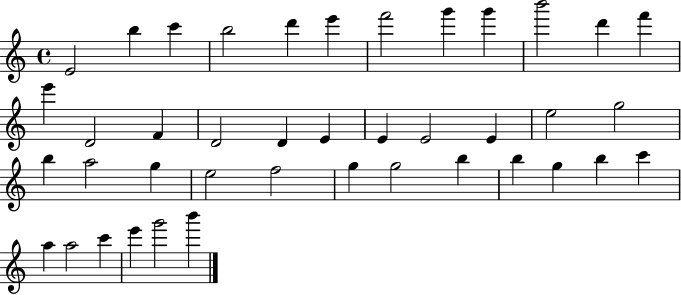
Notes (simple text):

E4/h B5/q C6/q B5/h D6/q E6/q F6/h G6/q G6/q B6/h D6/q F6/q E6/q D4/h F4/q D4/h D4/q E4/q E4/q E4/h E4/q E5/h G5/h B5/q A5/h G5/q E5/h F5/h G5/q G5/h B5/q B5/q G5/q B5/q C6/q A5/q A5/h C6/q E6/q G6/h B6/q